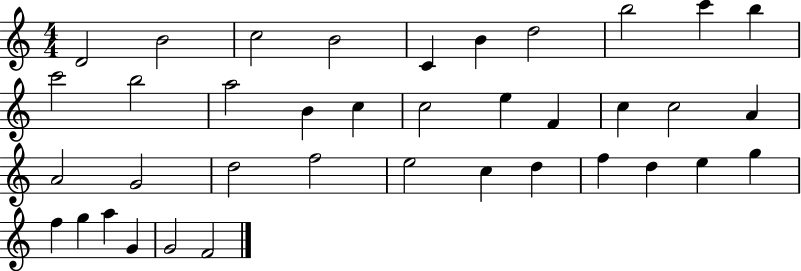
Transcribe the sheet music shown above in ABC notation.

X:1
T:
M:4/4
L:1/8
K:C
D4 B4 | c4 B4 | C2 B2 d4 | b4 c'2 b2 |
c'4 b4 | a4 B2 c2 | c4 e2 F2 | c2 c4 A2 |
A4 G4 | d4 f4 | e4 c2 d2 | f2 d2 e2 g2 |
f2 g2 a2 G2 | G4 F4 |]